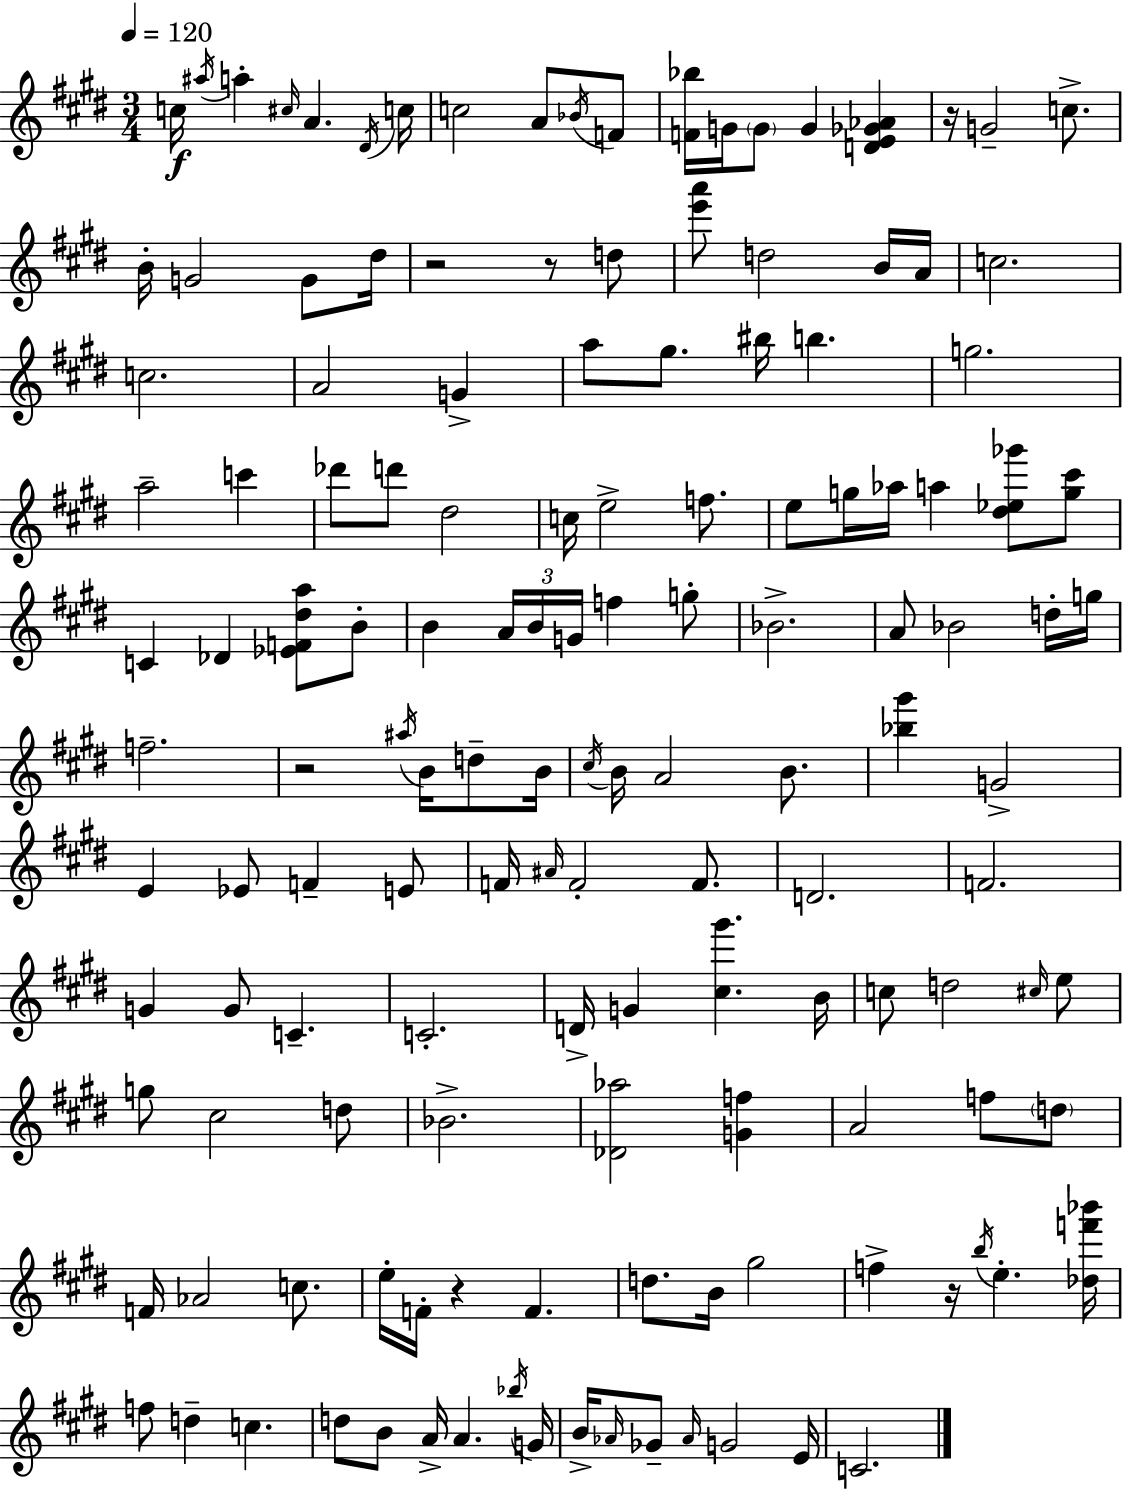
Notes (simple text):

C5/s {A#5/s} A5/q {C#5/s} A4/q. {D#4/s} C5/s C5/h A4/e {Bb4/s} F4/e [F4,Bb5]/s G4/s G4/e G4/q [D4,E4,Gb4,Ab4]/q R/s G4/h C5/e. B4/s G4/h G4/e D#5/s R/h R/e D5/e [E6,A6]/e D5/h B4/s A4/s C5/h. C5/h. A4/h G4/q A5/e G#5/e. B#5/s B5/q. G5/h. A5/h C6/q Db6/e D6/e D#5/h C5/s E5/h F5/e. E5/e G5/s Ab5/s A5/q [D#5,Eb5,Gb6]/e [G5,C#6]/e C4/q Db4/q [Eb4,F4,D#5,A5]/e B4/e B4/q 3(A4/s B4/s G4/s) F5/q G5/e Bb4/h. A4/e Bb4/h D5/s G5/s F5/h. R/h {A#5/s} B4/s D5/e B4/s {C#5/s} B4/s A4/h B4/e. [Bb5,G#6]/q G4/h E4/q Eb4/e F4/q E4/e F4/s {A#4/s} F4/h F4/e. D4/h. F4/h. G4/q G4/e C4/q. C4/h. D4/s G4/q [C#5,G#6]/q. B4/s C5/e D5/h {C#5/s} E5/e G5/e C#5/h D5/e Bb4/h. [Db4,Ab5]/h [G4,F5]/q A4/h F5/e D5/e F4/s Ab4/h C5/e. E5/s F4/s R/q F4/q. D5/e. B4/s G#5/h F5/q R/s {B5/s} E5/q. [Db5,F6,Bb6]/s F5/e D5/q C5/q. D5/e B4/e A4/s A4/q. {Bb5/s} G4/s B4/s {Ab4/s} Gb4/e {Ab4/s} G4/h E4/s C4/h.